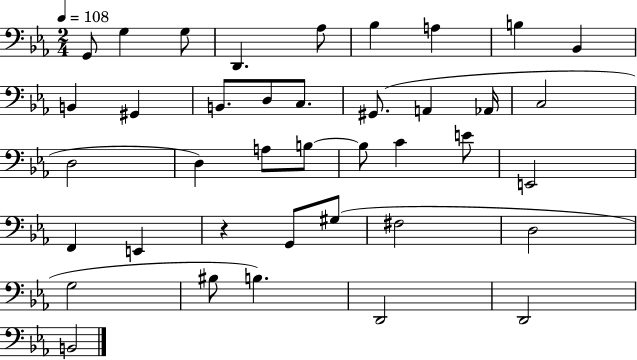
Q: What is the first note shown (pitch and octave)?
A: G2